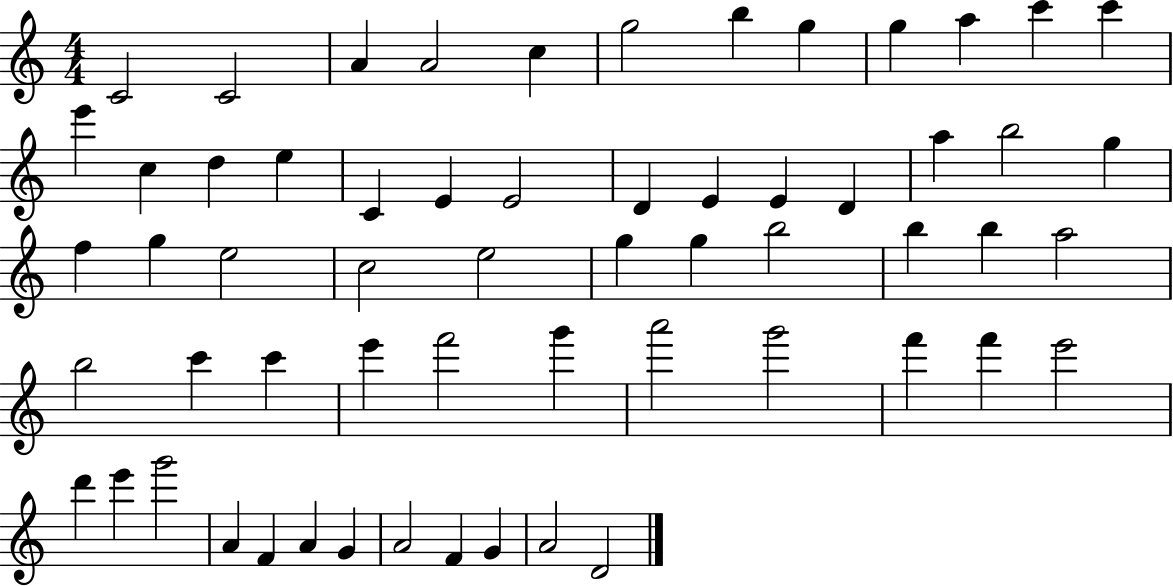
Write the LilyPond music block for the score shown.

{
  \clef treble
  \numericTimeSignature
  \time 4/4
  \key c \major
  c'2 c'2 | a'4 a'2 c''4 | g''2 b''4 g''4 | g''4 a''4 c'''4 c'''4 | \break e'''4 c''4 d''4 e''4 | c'4 e'4 e'2 | d'4 e'4 e'4 d'4 | a''4 b''2 g''4 | \break f''4 g''4 e''2 | c''2 e''2 | g''4 g''4 b''2 | b''4 b''4 a''2 | \break b''2 c'''4 c'''4 | e'''4 f'''2 g'''4 | a'''2 g'''2 | f'''4 f'''4 e'''2 | \break d'''4 e'''4 g'''2 | a'4 f'4 a'4 g'4 | a'2 f'4 g'4 | a'2 d'2 | \break \bar "|."
}